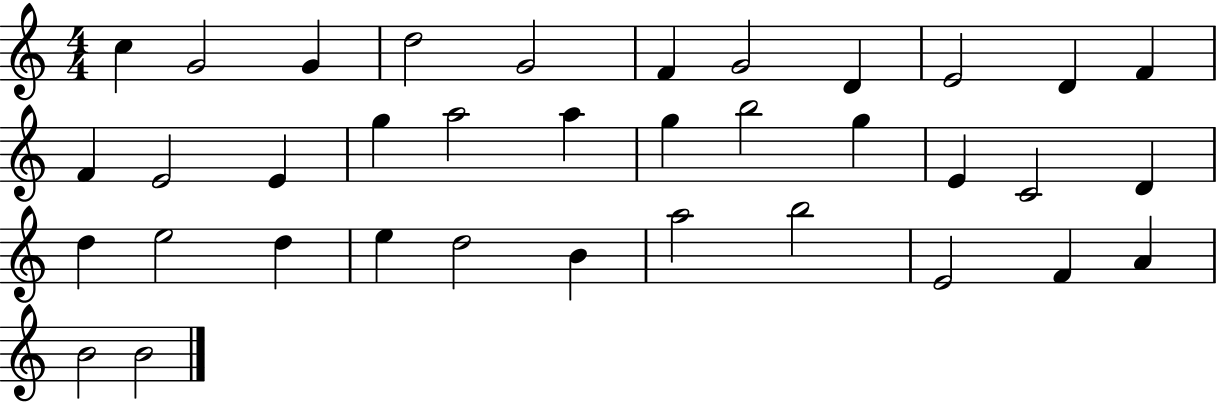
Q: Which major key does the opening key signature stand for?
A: C major